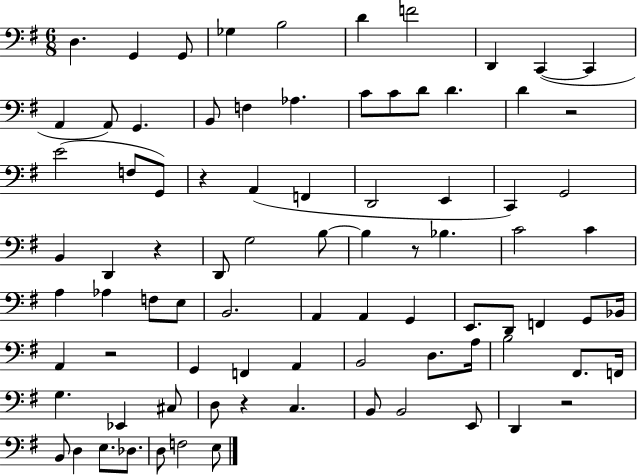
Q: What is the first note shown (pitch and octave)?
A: D3